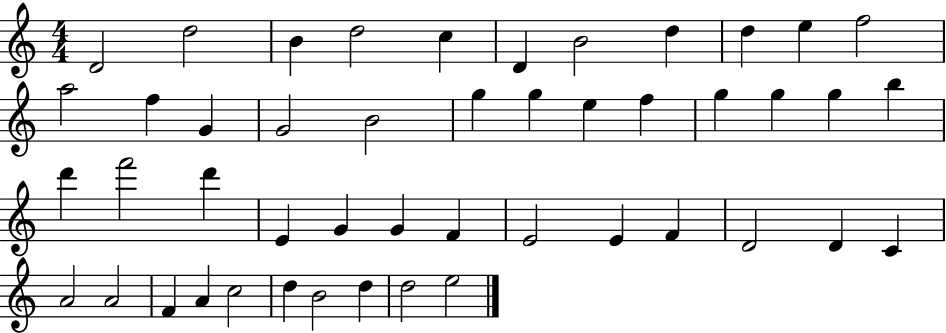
D4/h D5/h B4/q D5/h C5/q D4/q B4/h D5/q D5/q E5/q F5/h A5/h F5/q G4/q G4/h B4/h G5/q G5/q E5/q F5/q G5/q G5/q G5/q B5/q D6/q F6/h D6/q E4/q G4/q G4/q F4/q E4/h E4/q F4/q D4/h D4/q C4/q A4/h A4/h F4/q A4/q C5/h D5/q B4/h D5/q D5/h E5/h